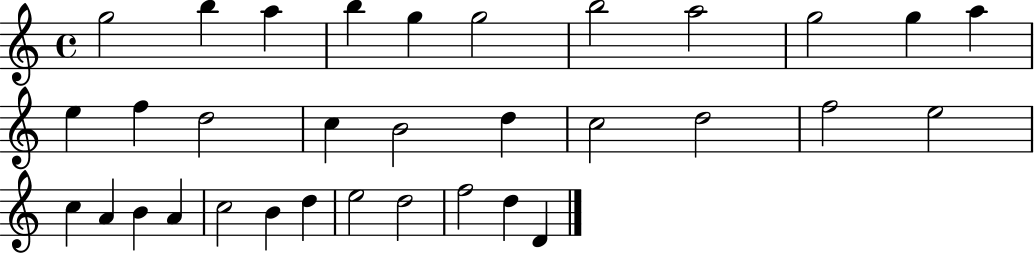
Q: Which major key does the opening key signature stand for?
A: C major